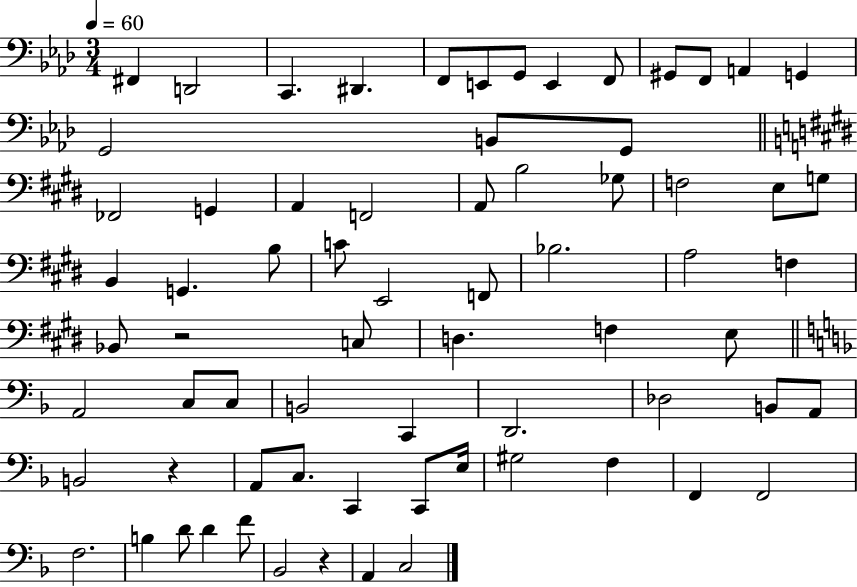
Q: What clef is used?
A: bass